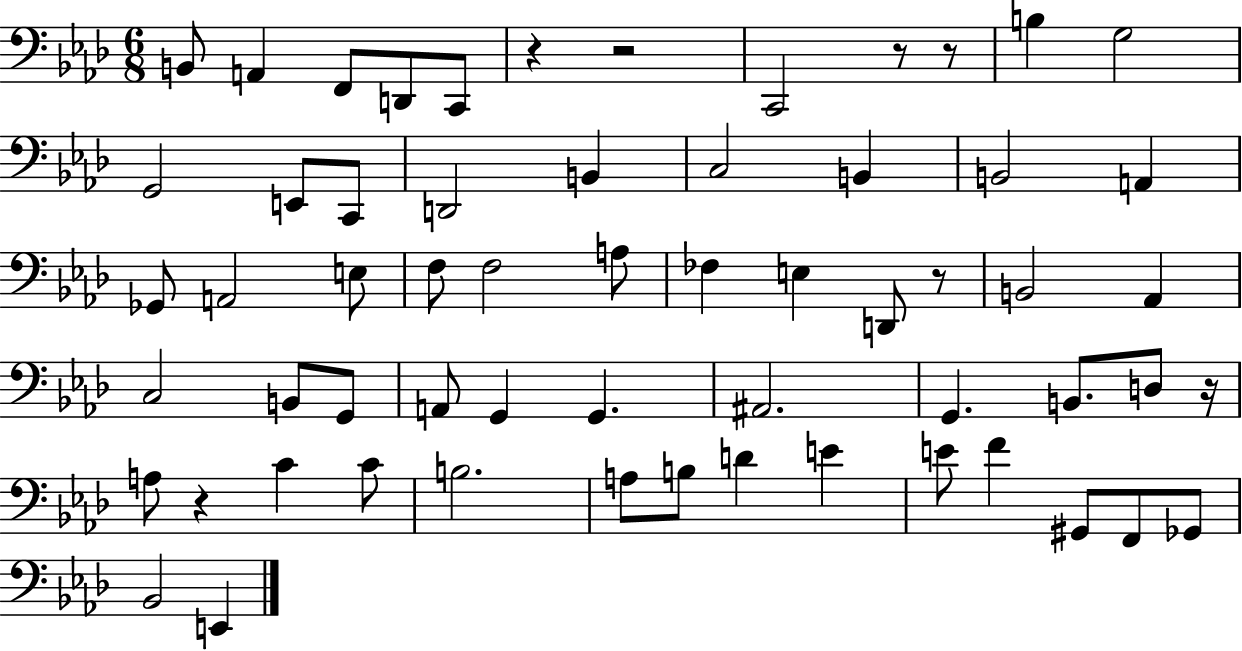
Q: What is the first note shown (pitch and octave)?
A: B2